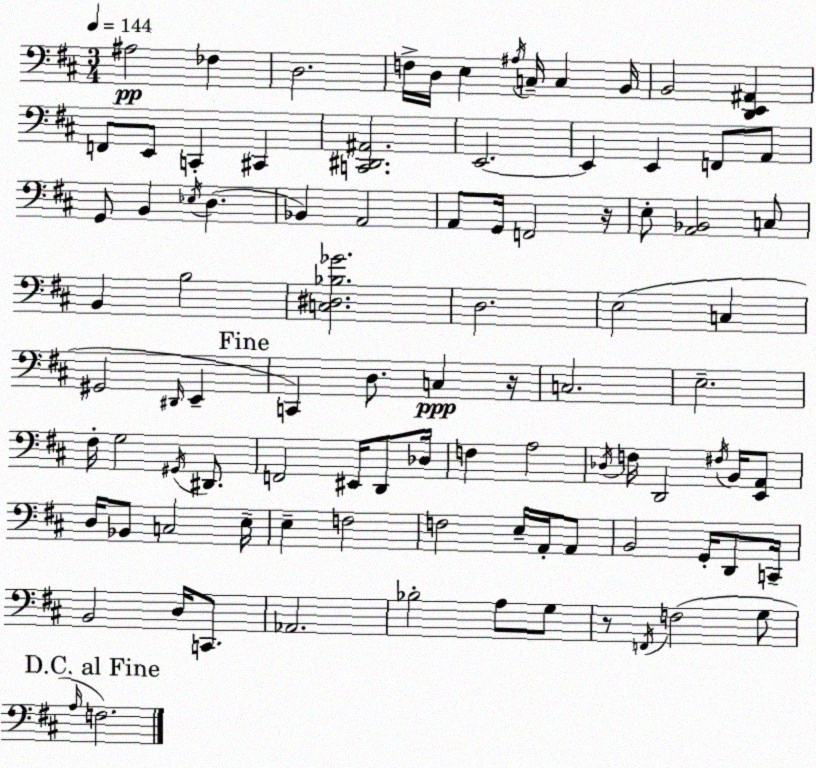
X:1
T:
M:3/4
L:1/8
Q:1/4=144
K:D clef=bass
!pp!^A,4 _F,2 | D,6 | !accent!=F,/2 D,/2 E,2 {/^A,/2} !tenuto!=C,/2 =C,2 B,,/2 | B,,4 [D,,E,,^A,,]2 |
=F,, E,, .=C,,2 ^C,,2 | [=C,,^D,,^A,,]6 | E,,6- | E,,2 E,,2 =F,, A,, |
G,, B,,2 {/_E,/2} (D,3 | _B,,2) A,,4 | A,, G,,/2 =F,,4 z/2 | .E, [A,,_B,,]4 =C, |
B,,2 B,4 | [=C,^D,_B,_G]6 | D,6 | (E,4 =C,2 |
^G,,4 {^D,,/2} !tenuto!E,,2 "^Fine"| =C,,2) D,3/2 !ppp!=C,2 z/2 | =C,6 | !tenuto!E,6 |
.F,/2 G,4 {/^G,,/2} ^D,,3/2 | =F,,4 ^E,,/2 D,, _D,/2 | =F,2 A,4 | {/_D,/2} =F,/2 =D,,4 {/^F,/2} B,,/2 [E,,A,,] |
D,/2 _B,, =C,4 !tenuto!E,/2 | !tenuto!E,2 =F,4 | =F,4 !tenuto!E,/2 .A,,/2 A,, | B,,4 .G,,/2 D,, !tenuto!=C,,/2 |
B,,4 D,/2 =C,,3/2 | _A,,6 | ._B,4 A, G, | z {/=F,,/2} (=F,4 G, |
{A,/2} =F,6) "^D.C. al Fine"|]